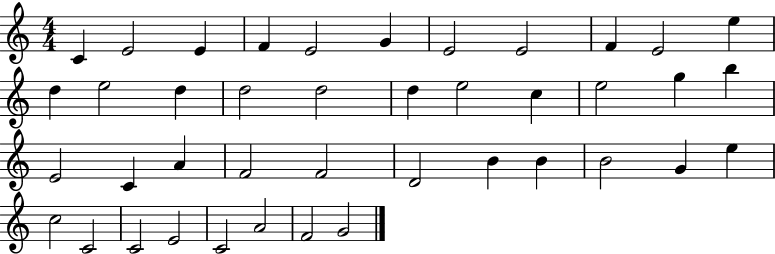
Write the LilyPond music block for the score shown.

{
  \clef treble
  \numericTimeSignature
  \time 4/4
  \key c \major
  c'4 e'2 e'4 | f'4 e'2 g'4 | e'2 e'2 | f'4 e'2 e''4 | \break d''4 e''2 d''4 | d''2 d''2 | d''4 e''2 c''4 | e''2 g''4 b''4 | \break e'2 c'4 a'4 | f'2 f'2 | d'2 b'4 b'4 | b'2 g'4 e''4 | \break c''2 c'2 | c'2 e'2 | c'2 a'2 | f'2 g'2 | \break \bar "|."
}